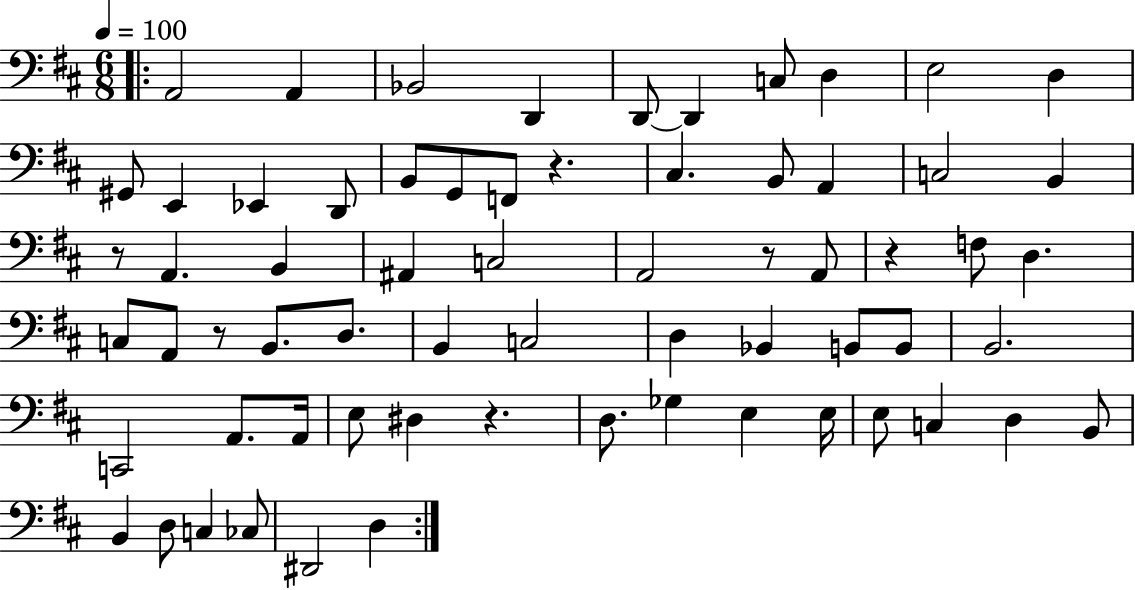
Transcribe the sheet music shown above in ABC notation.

X:1
T:
M:6/8
L:1/8
Q:1/4=100
K:D clef=bass
|: A,,4 A,,2 | _B,,4 D,,2 | D,,- D,,2 =C, D,2 | E,4 D,2 |
^G,, E,,2 _E,,2 D,, | B,, G,, =F,, z3 | C,3 B,, A,,2 | =C,4 B,,2 |
z A,,3 B,,2 | ^A,,2 =C,4 | A,,4 z A,, | z2 =F, D,3 |
=C, A,, z B,,3/2 D,3/2 | B,,2 =C,4 | D,2 _B,,2 =B,, =B,, | B,,6 |
=C,,4 A,,3/2 A,,/2 | E, ^D,2 z3 | D,3/2 _G,2 E,2 E,/2 | E, =C,2 D,2 B,, |
B,,2 D, =C,2 _C, | ^D,,4 =D,2 :|